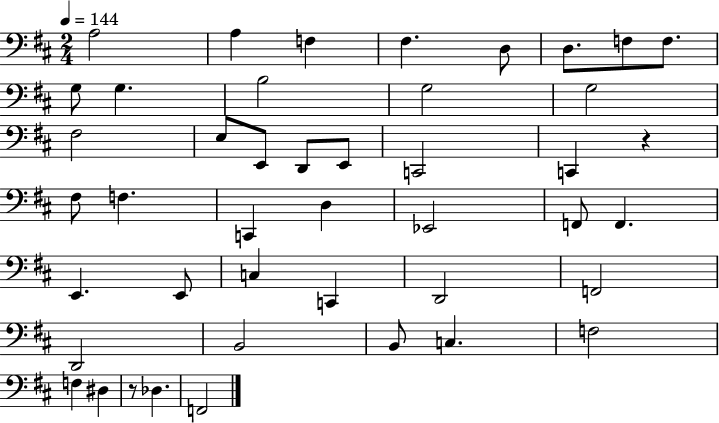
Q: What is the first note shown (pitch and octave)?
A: A3